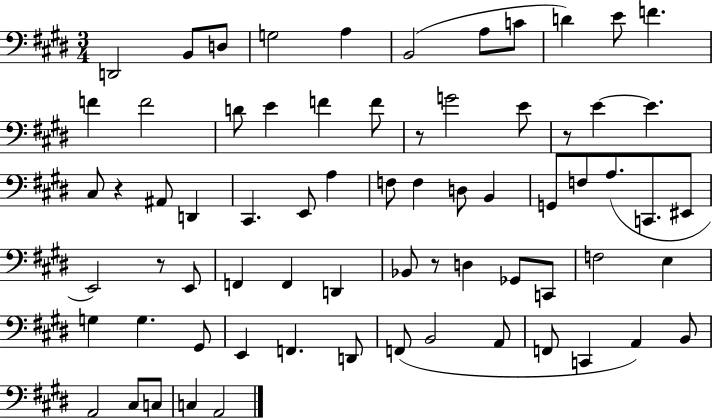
X:1
T:
M:3/4
L:1/8
K:E clef=bass
=D,,4 B,, =D, | =G,4 A,2 | (B,,4 A, =C | =D2) E =F3 |
=F2 =F4 | =D E2 =F2 =F | z =G4 E | z E2- E3 |
C, z2 ^A,, =D,,2 | C,,3 E,, A,2 | =F, =F,2 =D, B,,2 | =G,, =F, (A,3/2 =C,,3/2 ^E,, |
E,,4) z E,, | =F,,2 =F,,2 =D,,2 | _B,, z =D,2 _G,, =C,, | =F,4 E,2 |
=G,2 =G,3 ^G,, | E,,2 =F,,3 =D,, | (=F,, B,,4 A,, | =F,, =C,,2 A,,2) B,, |
A,,4 C, =C, | =C,2 A,,4 |]